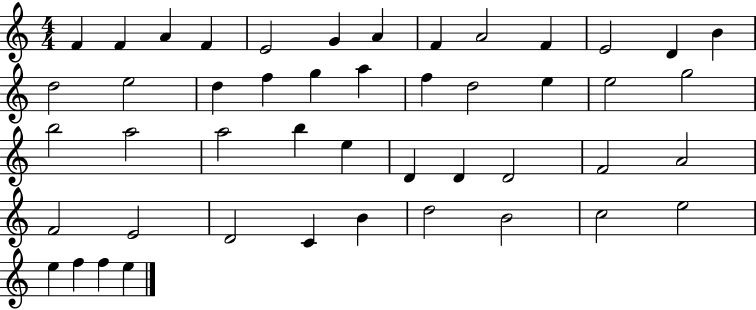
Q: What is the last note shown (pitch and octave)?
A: E5